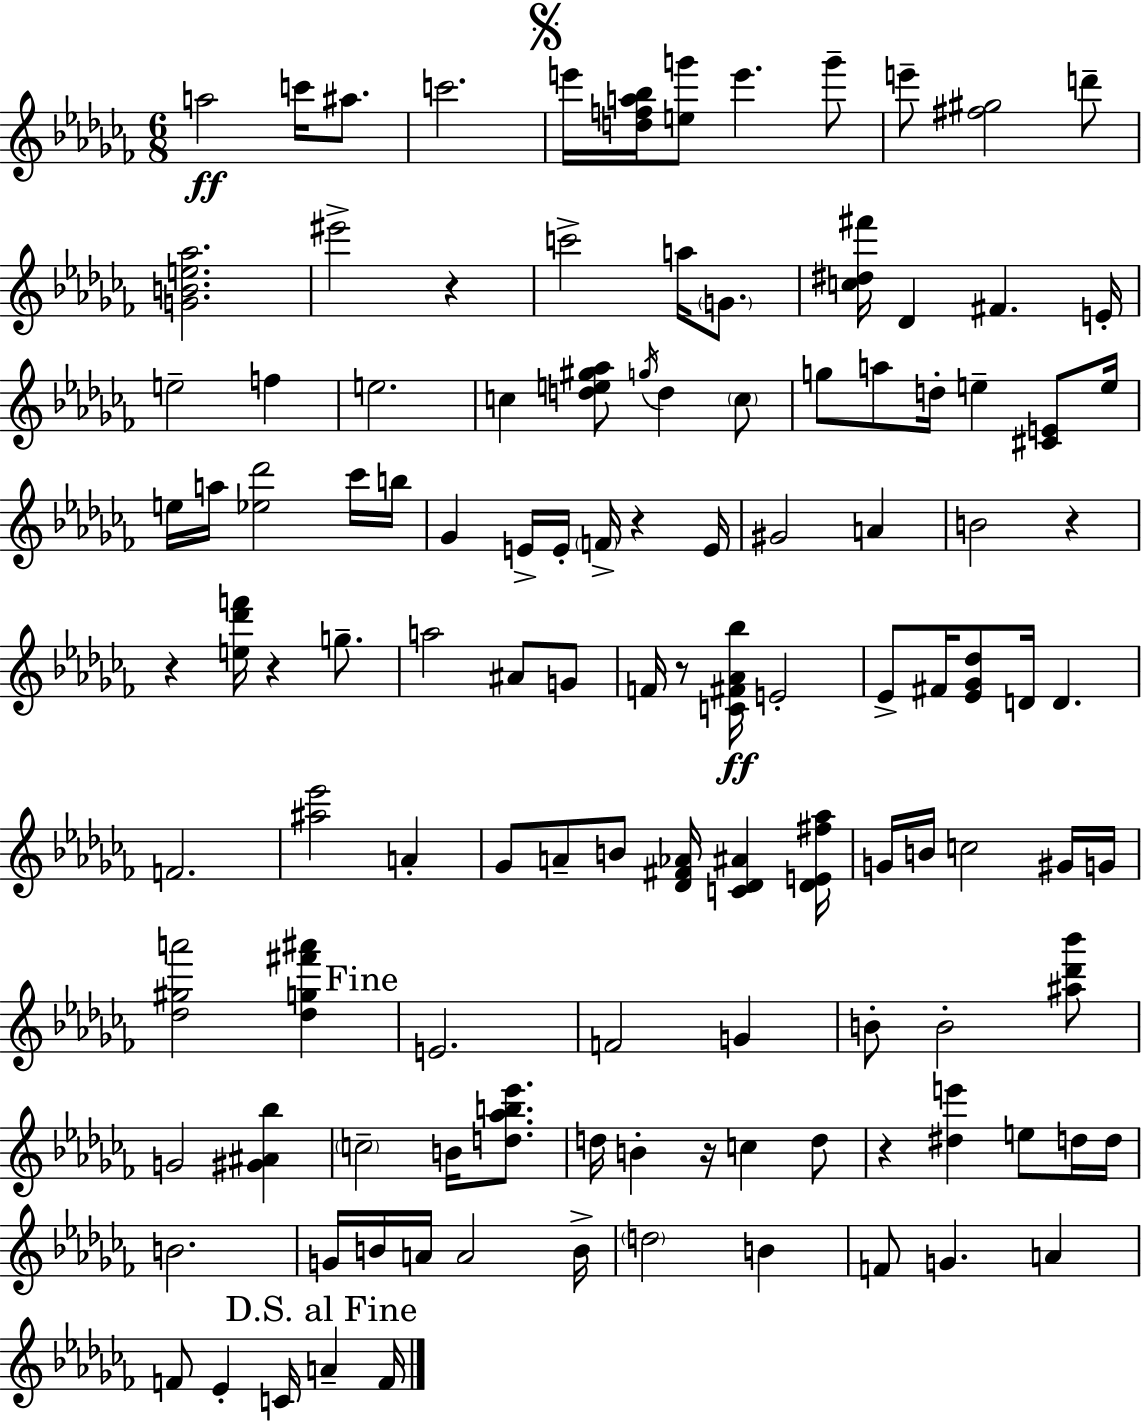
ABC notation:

X:1
T:
M:6/8
L:1/8
K:Abm
!ff!=a4 =c'/2 ^a3/2 | =c'6 !segno!| =e'/2 [=d=f=ab]/2 [=e=g'] =e'3 !tenuto!=g' | !tenuto!=e' [^f^g]4 !tenuto!=d' |
[=G=B=ea]6 | !accent!^e'4 z2 | !accent!=c'4 =a/2 =G3/2 | [=c^d^f']/2 _D2 ^F3 .=E/2 |
!tenuto!=e4 =f2 | =e6 | =c2 [=d=e^ga] {/=g/2} =d2 =c | =g =a .=d/2 !tenuto!=e2 [^C=E] =e/2 |
=e/2 =a/2 [_ed']4 c'/2 =b/2 | G2 !accent!=E/2 .=E/2 !accent!=F/2 z2 =E/2 | ^G4 =A2 | =B4 z2 |
z2 [=ed'=f']/2 z2 !tenuto!=g3/2 | =a4 ^A =G | =F/2 z !ff![=C^FAb]/2 .=E4 | !accent!E ^F/2 [EGd] =D/2 =D3 |
=F6 | [^ae']4 .=A2 | G !tenuto!=A =B [D^F_A]/2 [=CD^A]2 [D=E^f_a]/2 | =G/2 =B/2 =c4 ^G/2 =G/2 |
[d^g=a']4 [d=g^f'^a']2 "^Fine"| =E6 | =F4 =G2 | .=B .=B4 [^ad'_b'] |
=G4 [^G^Ab]2 | !tenuto!=c4 =B/2 [=da=be']3/2 | =d/2 .=B2 z/2 =c2 =d | z2 [^d=e']2 =e =d/2 =d/2 |
=B6 | =G/2 =B/2 =A/2 =A4 !accent!=B/2 | =d4 =B2 | =F =G3 =A2 |
=F .E2 =C/2 !tenuto!=A2 =F/2 "^D.S. al Fine"|]